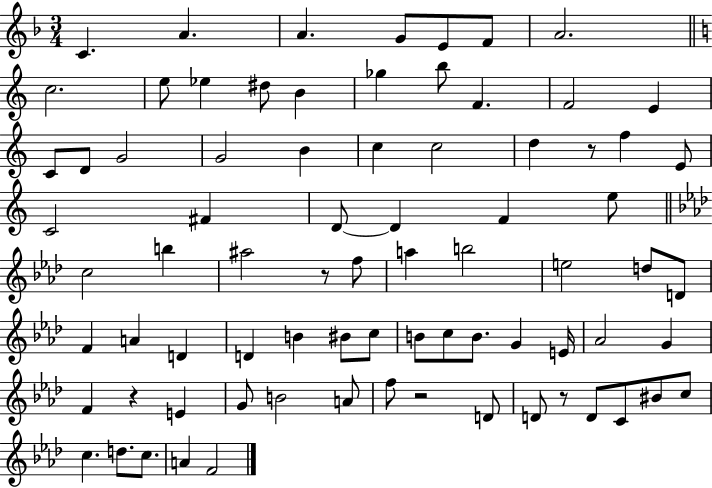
{
  \clef treble
  \numericTimeSignature
  \time 3/4
  \key f \major
  c'4. a'4. | a'4. g'8 e'8 f'8 | a'2. | \bar "||" \break \key a \minor c''2. | e''8 ees''4 dis''8 b'4 | ges''4 b''8 f'4. | f'2 e'4 | \break c'8 d'8 g'2 | g'2 b'4 | c''4 c''2 | d''4 r8 f''4 e'8 | \break c'2 fis'4 | d'8~ d'4 f'4 e''8 | \bar "||" \break \key aes \major c''2 b''4 | ais''2 r8 f''8 | a''4 b''2 | e''2 d''8 d'8 | \break f'4 a'4 d'4 | d'4 b'4 bis'8 c''8 | b'8 c''8 b'8. g'4 e'16 | aes'2 g'4 | \break f'4 r4 e'4 | g'8 b'2 a'8 | f''8 r2 d'8 | d'8 r8 d'8 c'8 bis'8 c''8 | \break c''4. d''8. c''8. | a'4 f'2 | \bar "|."
}